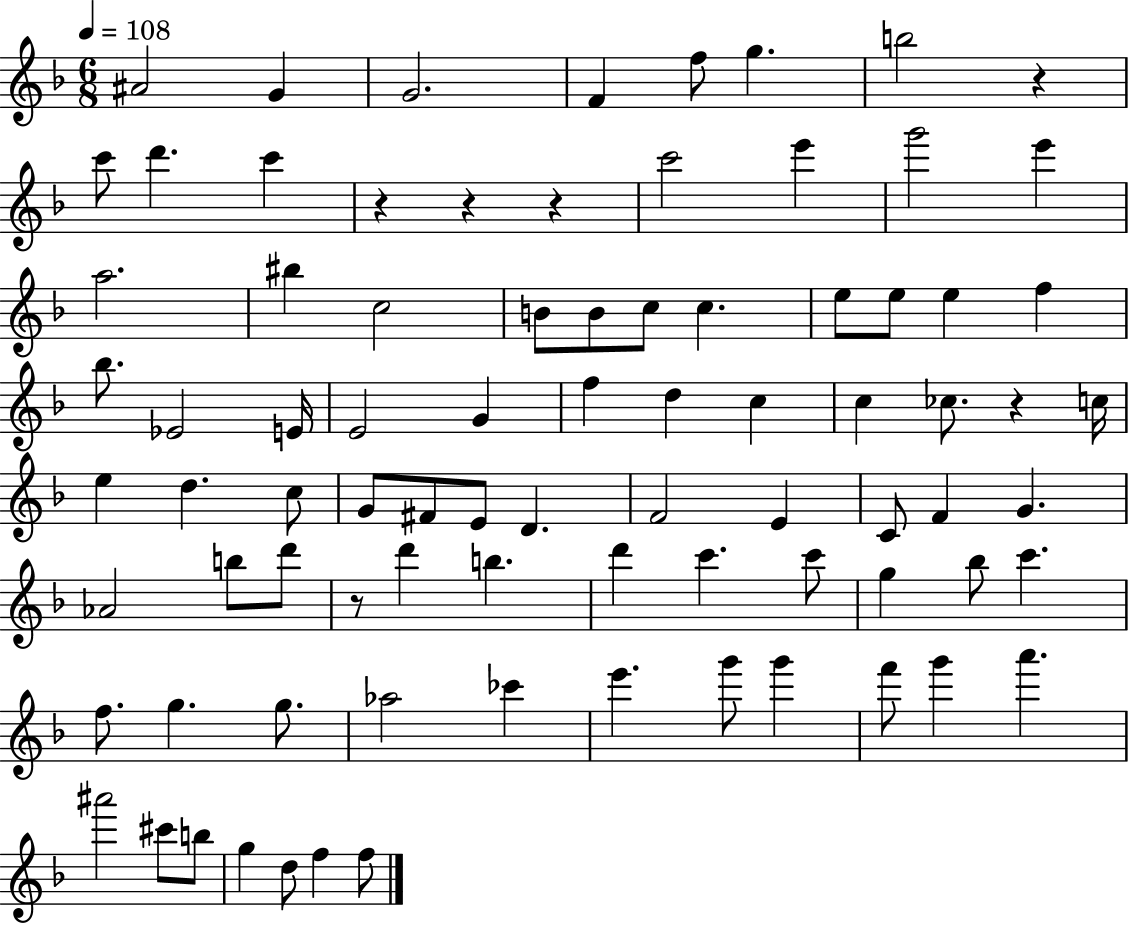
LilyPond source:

{
  \clef treble
  \numericTimeSignature
  \time 6/8
  \key f \major
  \tempo 4 = 108
  ais'2 g'4 | g'2. | f'4 f''8 g''4. | b''2 r4 | \break c'''8 d'''4. c'''4 | r4 r4 r4 | c'''2 e'''4 | g'''2 e'''4 | \break a''2. | bis''4 c''2 | b'8 b'8 c''8 c''4. | e''8 e''8 e''4 f''4 | \break bes''8. ees'2 e'16 | e'2 g'4 | f''4 d''4 c''4 | c''4 ces''8. r4 c''16 | \break e''4 d''4. c''8 | g'8 fis'8 e'8 d'4. | f'2 e'4 | c'8 f'4 g'4. | \break aes'2 b''8 d'''8 | r8 d'''4 b''4. | d'''4 c'''4. c'''8 | g''4 bes''8 c'''4. | \break f''8. g''4. g''8. | aes''2 ces'''4 | e'''4. g'''8 g'''4 | f'''8 g'''4 a'''4. | \break ais'''2 cis'''8 b''8 | g''4 d''8 f''4 f''8 | \bar "|."
}